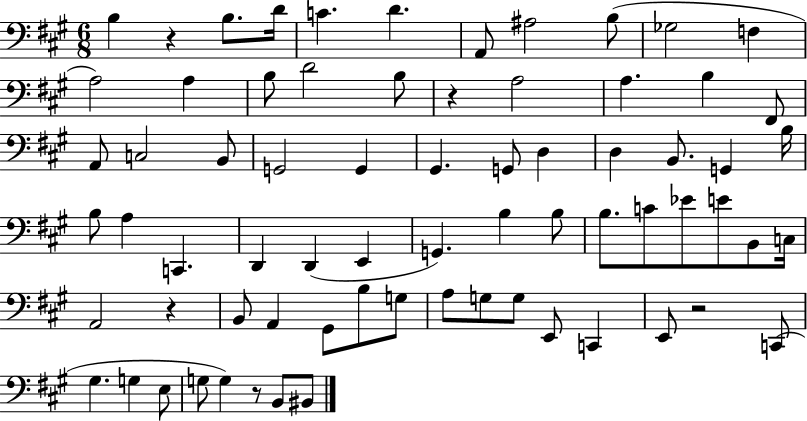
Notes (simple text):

B3/q R/q B3/e. D4/s C4/q. D4/q. A2/e A#3/h B3/e Gb3/h F3/q A3/h A3/q B3/e D4/h B3/e R/q A3/h A3/q. B3/q F#2/e A2/e C3/h B2/e G2/h G2/q G#2/q. G2/e D3/q D3/q B2/e. G2/q B3/s B3/e A3/q C2/q. D2/q D2/q E2/q G2/q. B3/q B3/e B3/e. C4/e Eb4/e E4/e B2/e C3/s A2/h R/q B2/e A2/q G#2/e B3/e G3/e A3/e G3/e G3/e E2/e C2/q E2/e R/h C2/e G#3/q. G3/q E3/e G3/e G3/q R/e B2/e B#2/e